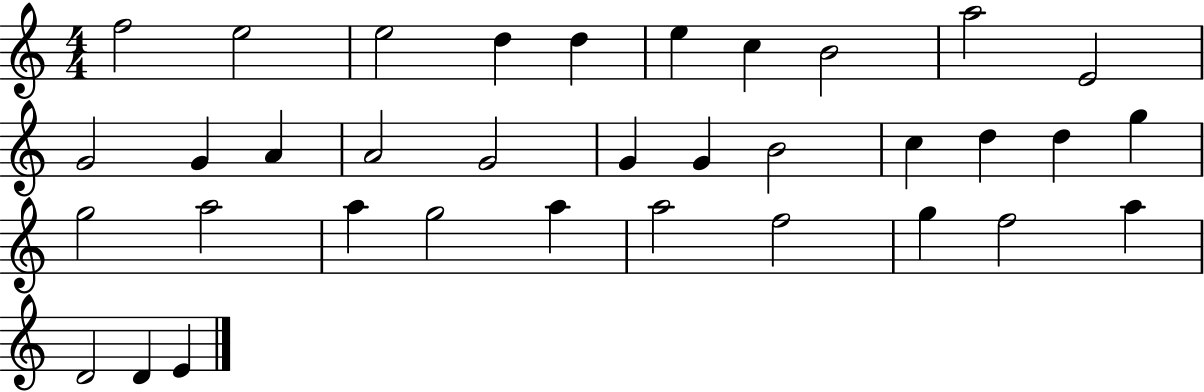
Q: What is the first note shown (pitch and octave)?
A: F5